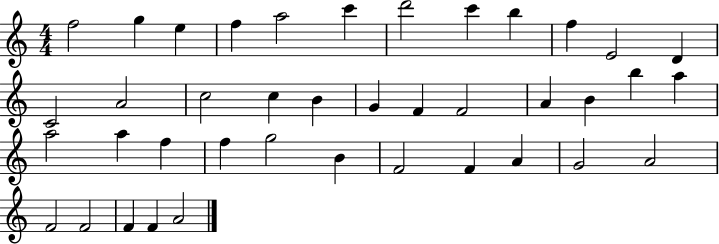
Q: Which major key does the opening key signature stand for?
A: C major